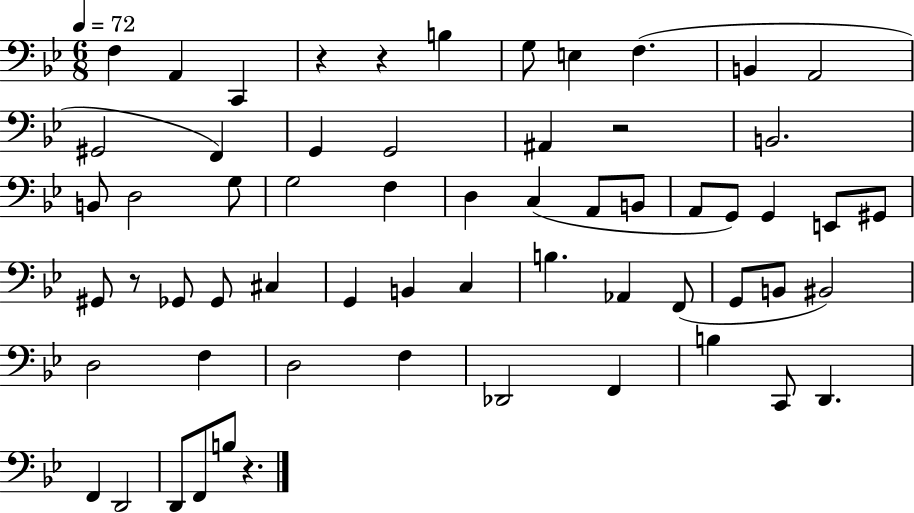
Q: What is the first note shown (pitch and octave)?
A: F3